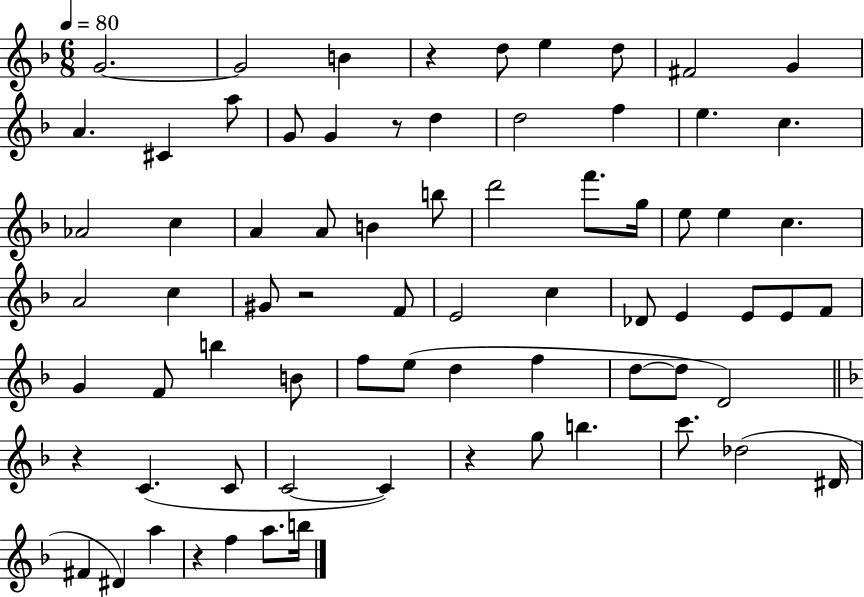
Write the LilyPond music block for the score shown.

{
  \clef treble
  \numericTimeSignature
  \time 6/8
  \key f \major
  \tempo 4 = 80
  g'2.~ | g'2 b'4 | r4 d''8 e''4 d''8 | fis'2 g'4 | \break a'4. cis'4 a''8 | g'8 g'4 r8 d''4 | d''2 f''4 | e''4. c''4. | \break aes'2 c''4 | a'4 a'8 b'4 b''8 | d'''2 f'''8. g''16 | e''8 e''4 c''4. | \break a'2 c''4 | gis'8 r2 f'8 | e'2 c''4 | des'8 e'4 e'8 e'8 f'8 | \break g'4 f'8 b''4 b'8 | f''8 e''8( d''4 f''4 | d''8~ d''8 d'2) | \bar "||" \break \key f \major r4 c'4.( c'8 | c'2~ c'4) | r4 g''8 b''4. | c'''8. des''2( dis'16 | \break fis'4 dis'4) a''4 | r4 f''4 a''8. b''16 | \bar "|."
}